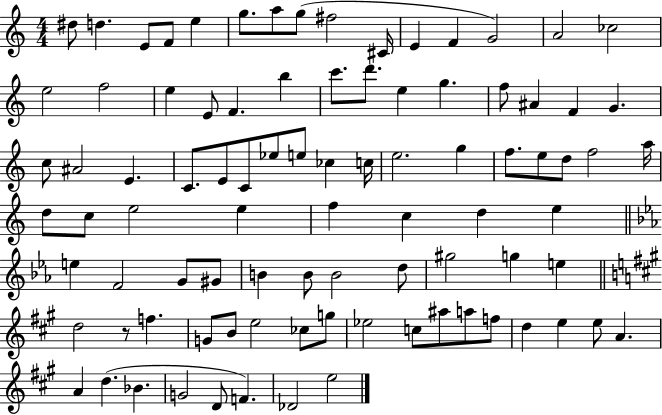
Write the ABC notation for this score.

X:1
T:
M:4/4
L:1/8
K:C
^d =d3 E F e2 | g3/2 a (g ^f4 ^C/2 | E2 F2 G4) | A4 _c4 |
e4 f4 | e2 E F3 b2 | c'3/2 d'3/2 e2 g3 | f ^A2 F2 G3 |
c ^A4 E3 | C3/2 E C _e =e _c2 =c/2 | e6 g2 | f3/2 e d f4 a/2 |
d c e4 e2 | f2 c2 d2 e2 ||
K:Cm
=e2 F4 G ^G | =B2 =B =B4 d | ^g4 =g2 =e2 ||
K:A
d4 z =f3 | =G B e4 _c =g | _e4 =c ^a =a =f | d2 e2 e A3 |
A2 (d3 _B3 | =G4 D =F3) | _D4 e4 |]